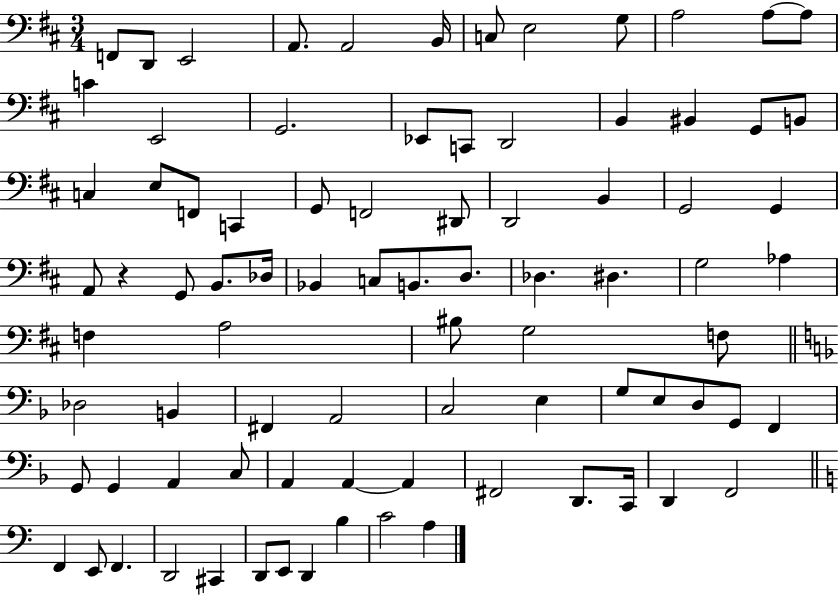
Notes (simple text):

F2/e D2/e E2/h A2/e. A2/h B2/s C3/e E3/h G3/e A3/h A3/e A3/e C4/q E2/h G2/h. Eb2/e C2/e D2/h B2/q B#2/q G2/e B2/e C3/q E3/e F2/e C2/q G2/e F2/h D#2/e D2/h B2/q G2/h G2/q A2/e R/q G2/e B2/e. Db3/s Bb2/q C3/e B2/e. D3/e. Db3/q. D#3/q. G3/h Ab3/q F3/q A3/h B#3/e G3/h F3/e Db3/h B2/q F#2/q A2/h C3/h E3/q G3/e E3/e D3/e G2/e F2/q G2/e G2/q A2/q C3/e A2/q A2/q A2/q F#2/h D2/e. C2/s D2/q F2/h F2/q E2/e F2/q. D2/h C#2/q D2/e E2/e D2/q B3/q C4/h A3/q